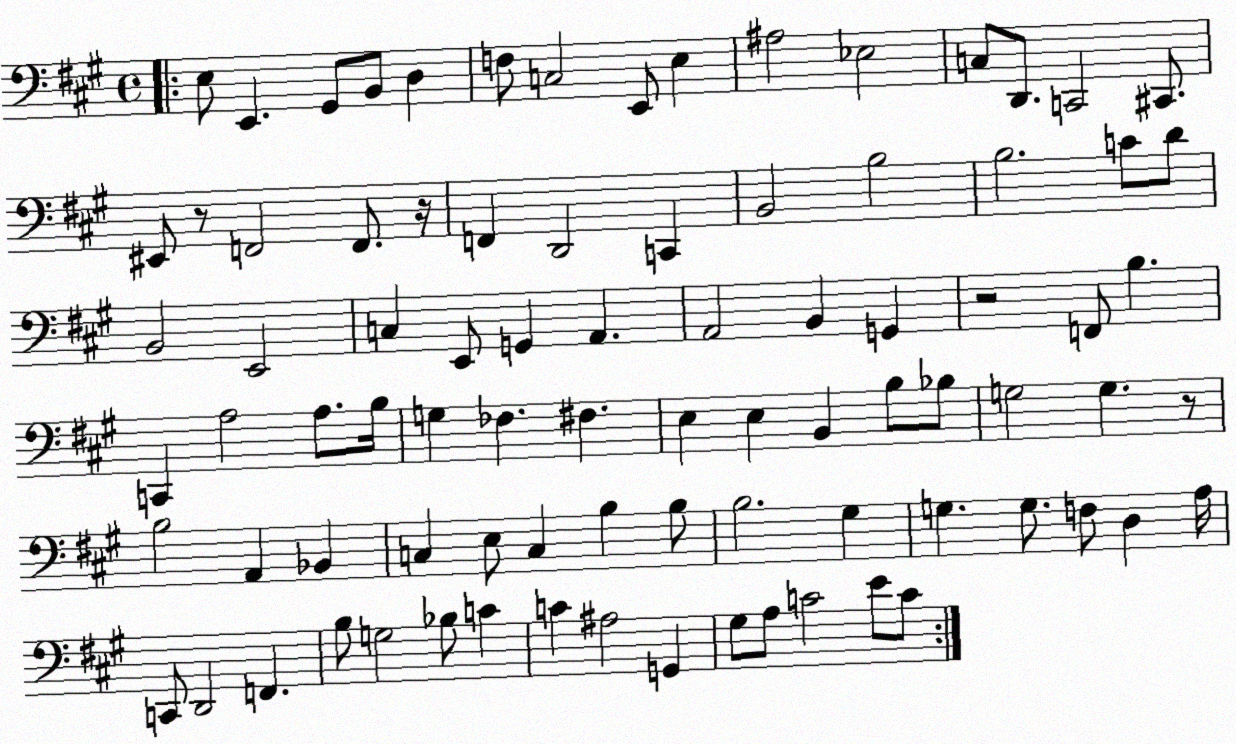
X:1
T:
M:C
L:1/8
K:A clef=bass
|: E, E,,3 G,, B,, D,2 | =F, =C,4 E,, E,2 | ^A,4 _E,4 | =C, D,,3/2 =C,,4 ^C,,3/2 |
^E,, z =F,,4 =F,,3/2 z/2 | =F,,2 D,,4 =C,,2 | B,,4 B,4 | B,6 =C D |
B,,4 E,,4 | =C,2 E,, =G,,2 A,,3 | A,,4 B,,2 =G,,2 | z4 =F,, B,3 |
=C,,2 A,4 A,3/2 B,/2 | =G,2 _F,3 ^F,3 | E,2 E,2 B,,2 B, _B, | =G,4 =G,3 z |
B,4 A,,2 _B,,2 | =C,2 E, =C,2 B,2 B, | B,6 G,2 | =G,3 =G,3/2 =F, D,2 A,/2 |
=C,, D,,4 =F,,3 | B, =G,4 _B, =C2 | =C2 ^A,4 =G,,2 | G, A, =C4 E =C :|